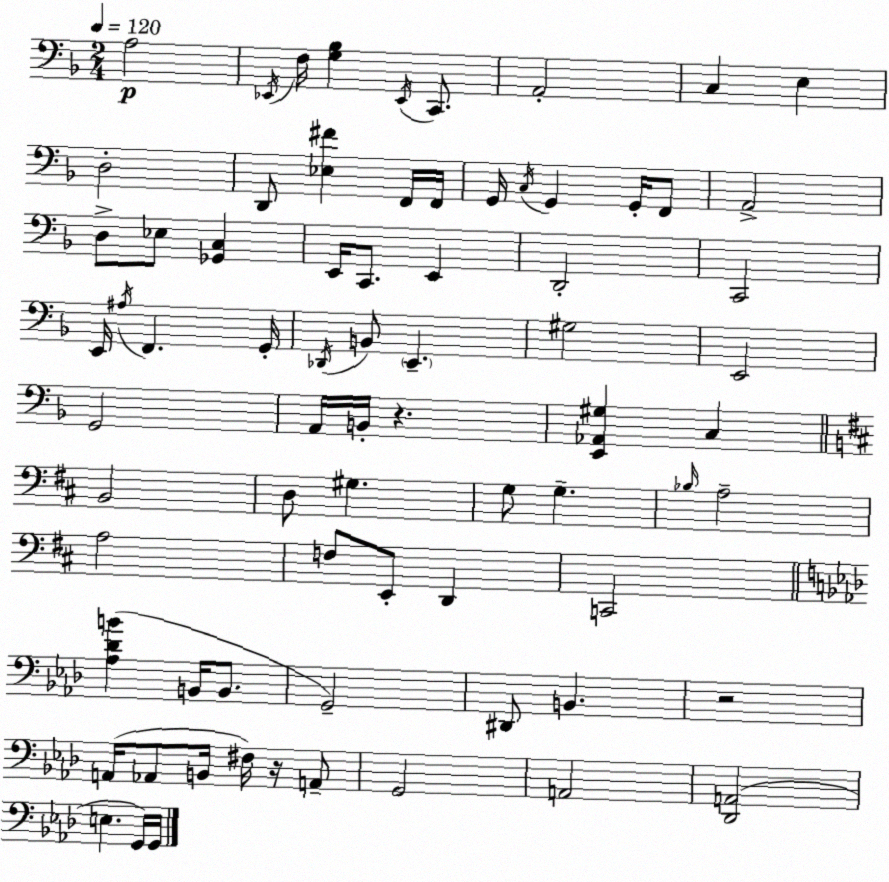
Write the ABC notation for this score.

X:1
T:
M:2/4
L:1/8
Q:1/4=120
K:F clef=bass
!p!A,4 | {/_E,,/2} F,/2 [G,B,]2 {/_E,,/2} C,,3/2 | .A,,4 | C,2 E,2 |
.D,4 | D,, [_E,^F]2 =F,,/2 =F,,/2 | G,,/2 {/C,/2} G,,2 .G,,/2 F,, | !accent!A,,4 |
!accent!D, _E, [_G,,C,]2 | E,,/2 C,,3/2 E,,2 | .D,,4 | C,,4 |
E,,/2 {/^A,/2} F,,3 .G,,/2 | {/_D,,/2} =B,, !tenuto!E,,3 | ^G,4 | E,,4 |
G,,4 | A,,/2 .=B,,/2 z3 | [E,,_A,,^G,]2 C,2 ||
K:D clef=bass
B,,4 | D, ^G,3 | G, !tenuto!G,3 | {_B,/2} !tenuto!A,4 |
A,4 | =F, .E,, D,,2 | =C,,4 ||
K:Ab clef=bass
([A,D=B]2 =B,,/2 =B,,3/2 | !tenuto!G,,4) | ^D,, =B,,3 | z4 |
(=A,,/2 _A,, =B,,/2 ^F,/2) z/2 !tenuto!=A,, | G,,4 | =A,,4 | ([D,,=A,,]4 |
=E,3 G,,/2) G,,/2 |]